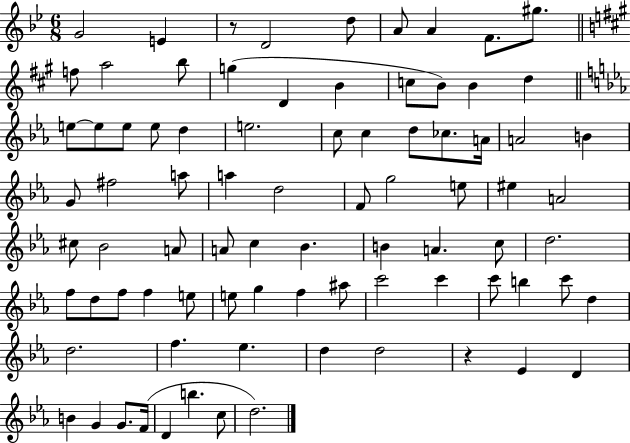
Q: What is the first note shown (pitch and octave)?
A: G4